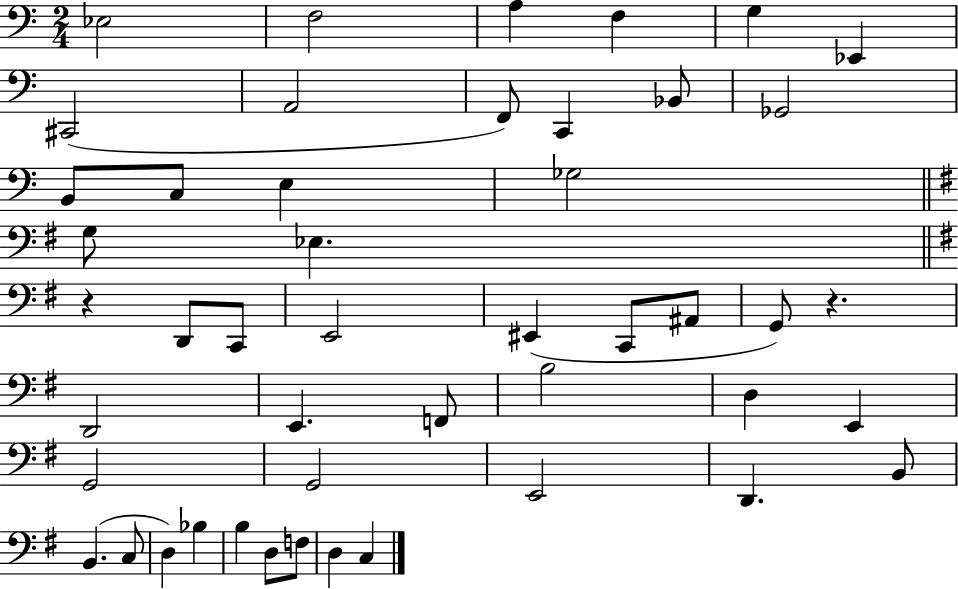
{
  \clef bass
  \numericTimeSignature
  \time 2/4
  \key c \major
  ees2 | f2 | a4 f4 | g4 ees,4 | \break cis,2( | a,2 | f,8) c,4 bes,8 | ges,2 | \break b,8 c8 e4 | ges2 | \bar "||" \break \key g \major g8 ees4. | \bar "||" \break \key g \major r4 d,8 c,8 | e,2 | eis,4( c,8 ais,8 | g,8) r4. | \break d,2 | e,4. f,8 | b2 | d4 e,4 | \break g,2 | g,2 | e,2 | d,4. b,8 | \break b,4.( c8 | d4) bes4 | b4 d8 f8 | d4 c4 | \break \bar "|."
}